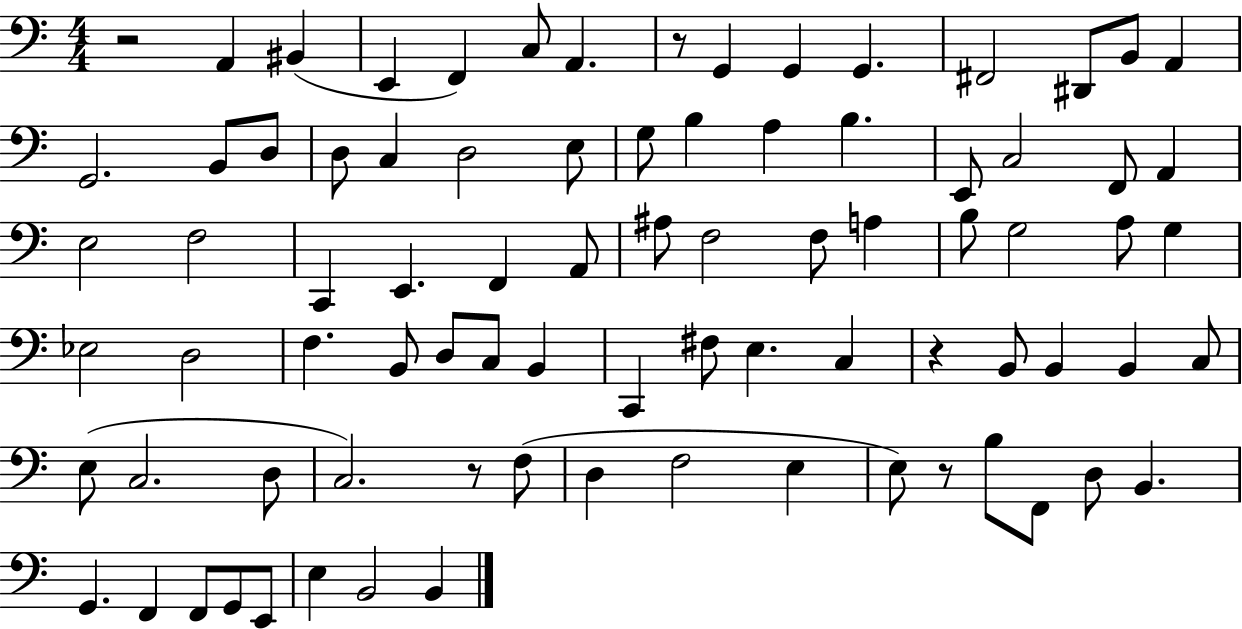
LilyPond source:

{
  \clef bass
  \numericTimeSignature
  \time 4/4
  \key c \major
  r2 a,4 bis,4( | e,4 f,4) c8 a,4. | r8 g,4 g,4 g,4. | fis,2 dis,8 b,8 a,4 | \break g,2. b,8 d8 | d8 c4 d2 e8 | g8 b4 a4 b4. | e,8 c2 f,8 a,4 | \break e2 f2 | c,4 e,4. f,4 a,8 | ais8 f2 f8 a4 | b8 g2 a8 g4 | \break ees2 d2 | f4. b,8 d8 c8 b,4 | c,4 fis8 e4. c4 | r4 b,8 b,4 b,4 c8 | \break e8( c2. d8 | c2.) r8 f8( | d4 f2 e4 | e8) r8 b8 f,8 d8 b,4. | \break g,4. f,4 f,8 g,8 e,8 | e4 b,2 b,4 | \bar "|."
}